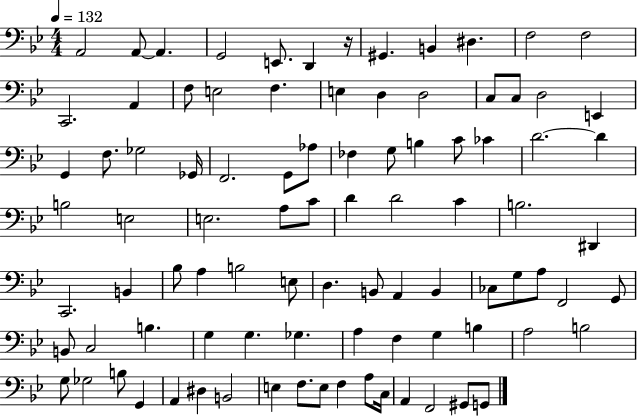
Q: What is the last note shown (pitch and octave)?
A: G2